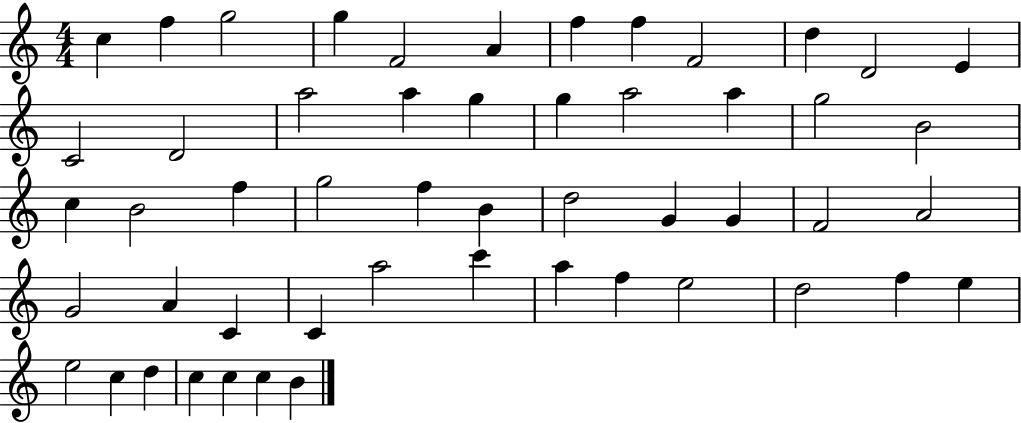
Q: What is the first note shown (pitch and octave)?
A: C5